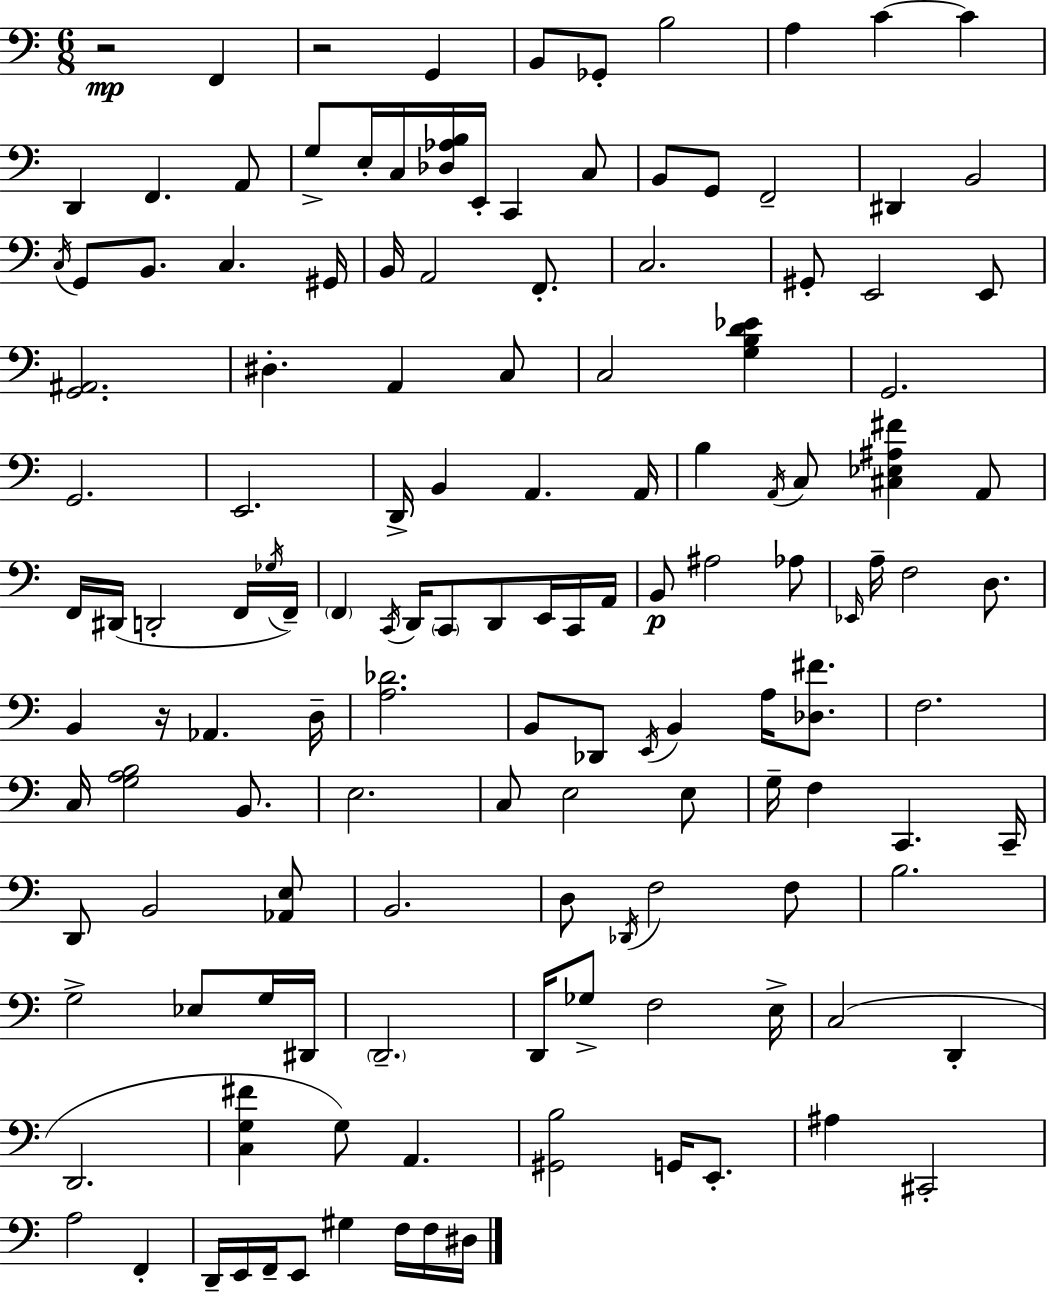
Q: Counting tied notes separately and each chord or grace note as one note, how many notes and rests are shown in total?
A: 138